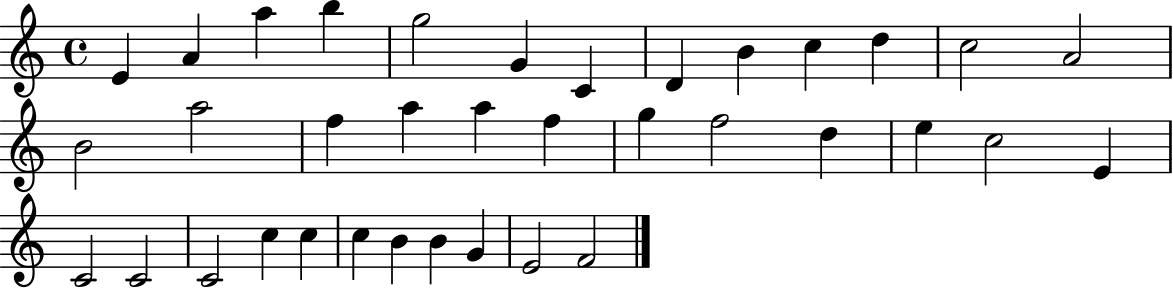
{
  \clef treble
  \time 4/4
  \defaultTimeSignature
  \key c \major
  e'4 a'4 a''4 b''4 | g''2 g'4 c'4 | d'4 b'4 c''4 d''4 | c''2 a'2 | \break b'2 a''2 | f''4 a''4 a''4 f''4 | g''4 f''2 d''4 | e''4 c''2 e'4 | \break c'2 c'2 | c'2 c''4 c''4 | c''4 b'4 b'4 g'4 | e'2 f'2 | \break \bar "|."
}